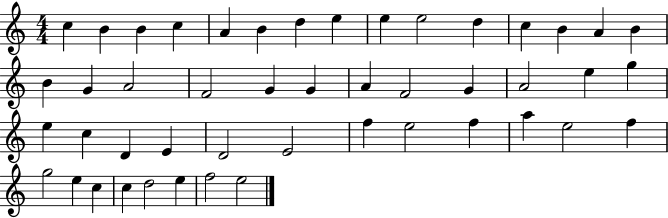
C5/q B4/q B4/q C5/q A4/q B4/q D5/q E5/q E5/q E5/h D5/q C5/q B4/q A4/q B4/q B4/q G4/q A4/h F4/h G4/q G4/q A4/q F4/h G4/q A4/h E5/q G5/q E5/q C5/q D4/q E4/q D4/h E4/h F5/q E5/h F5/q A5/q E5/h F5/q G5/h E5/q C5/q C5/q D5/h E5/q F5/h E5/h